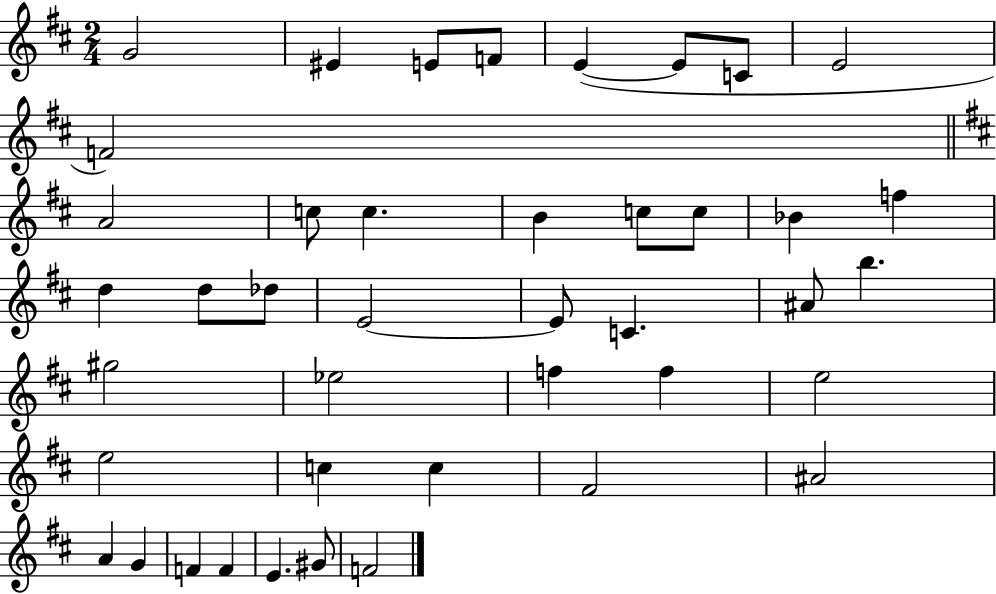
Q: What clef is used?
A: treble